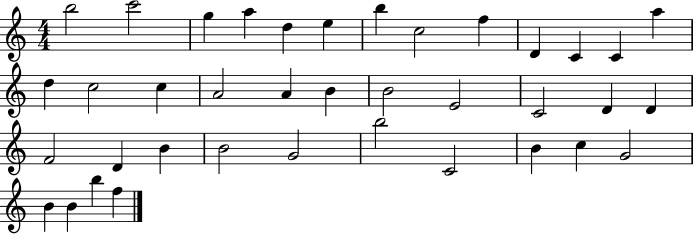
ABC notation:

X:1
T:
M:4/4
L:1/8
K:C
b4 c'4 | g2 a2 d2 e2 | b2 c4 f2 | D2 C2 C2 a2 |
d2 c4 c2 | A4 A2 B2 | B4 E4 | C4 D2 D2 |
F4 D2 B2 | B4 G4 | b4 C4 | B2 c2 G4 |
B2 B2 b2 f2 |]